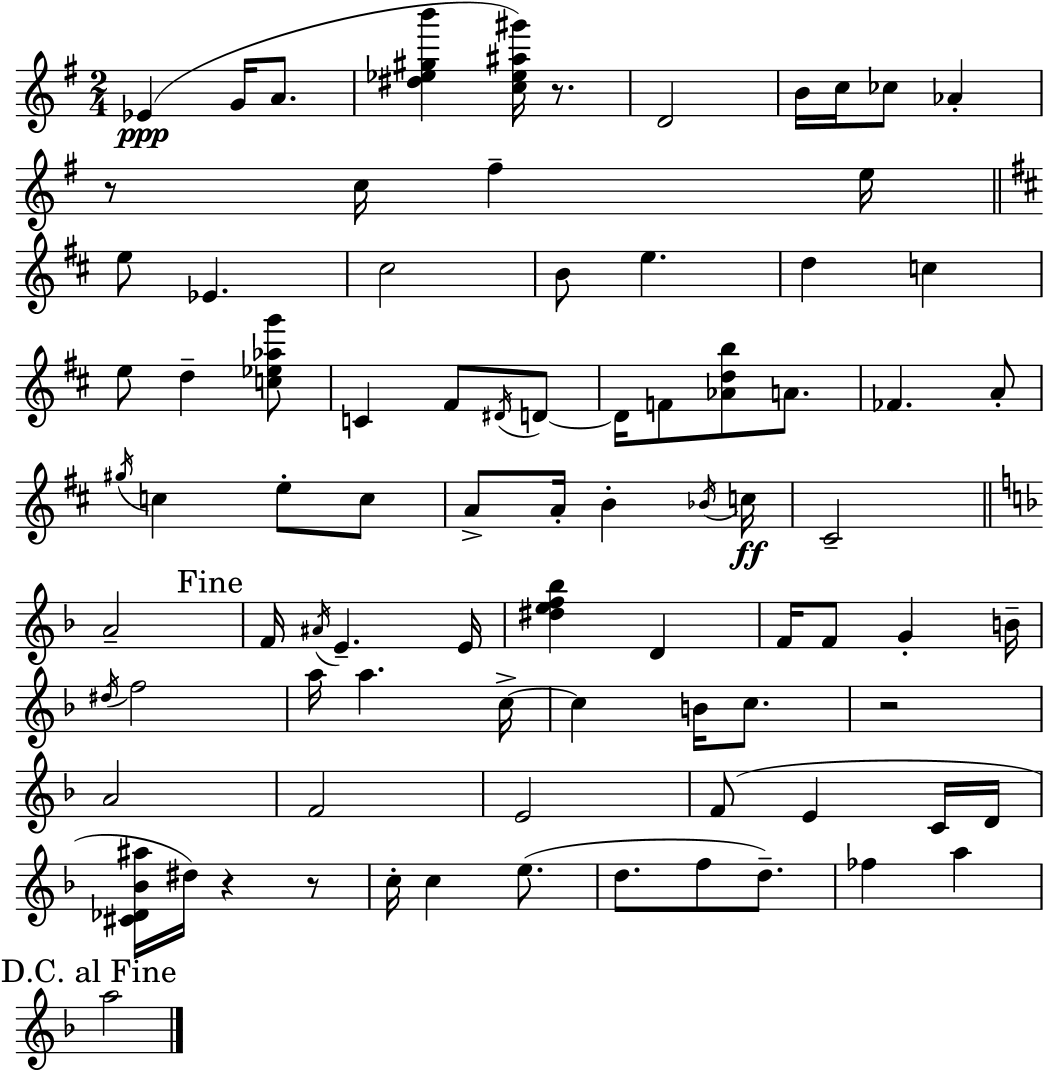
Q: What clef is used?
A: treble